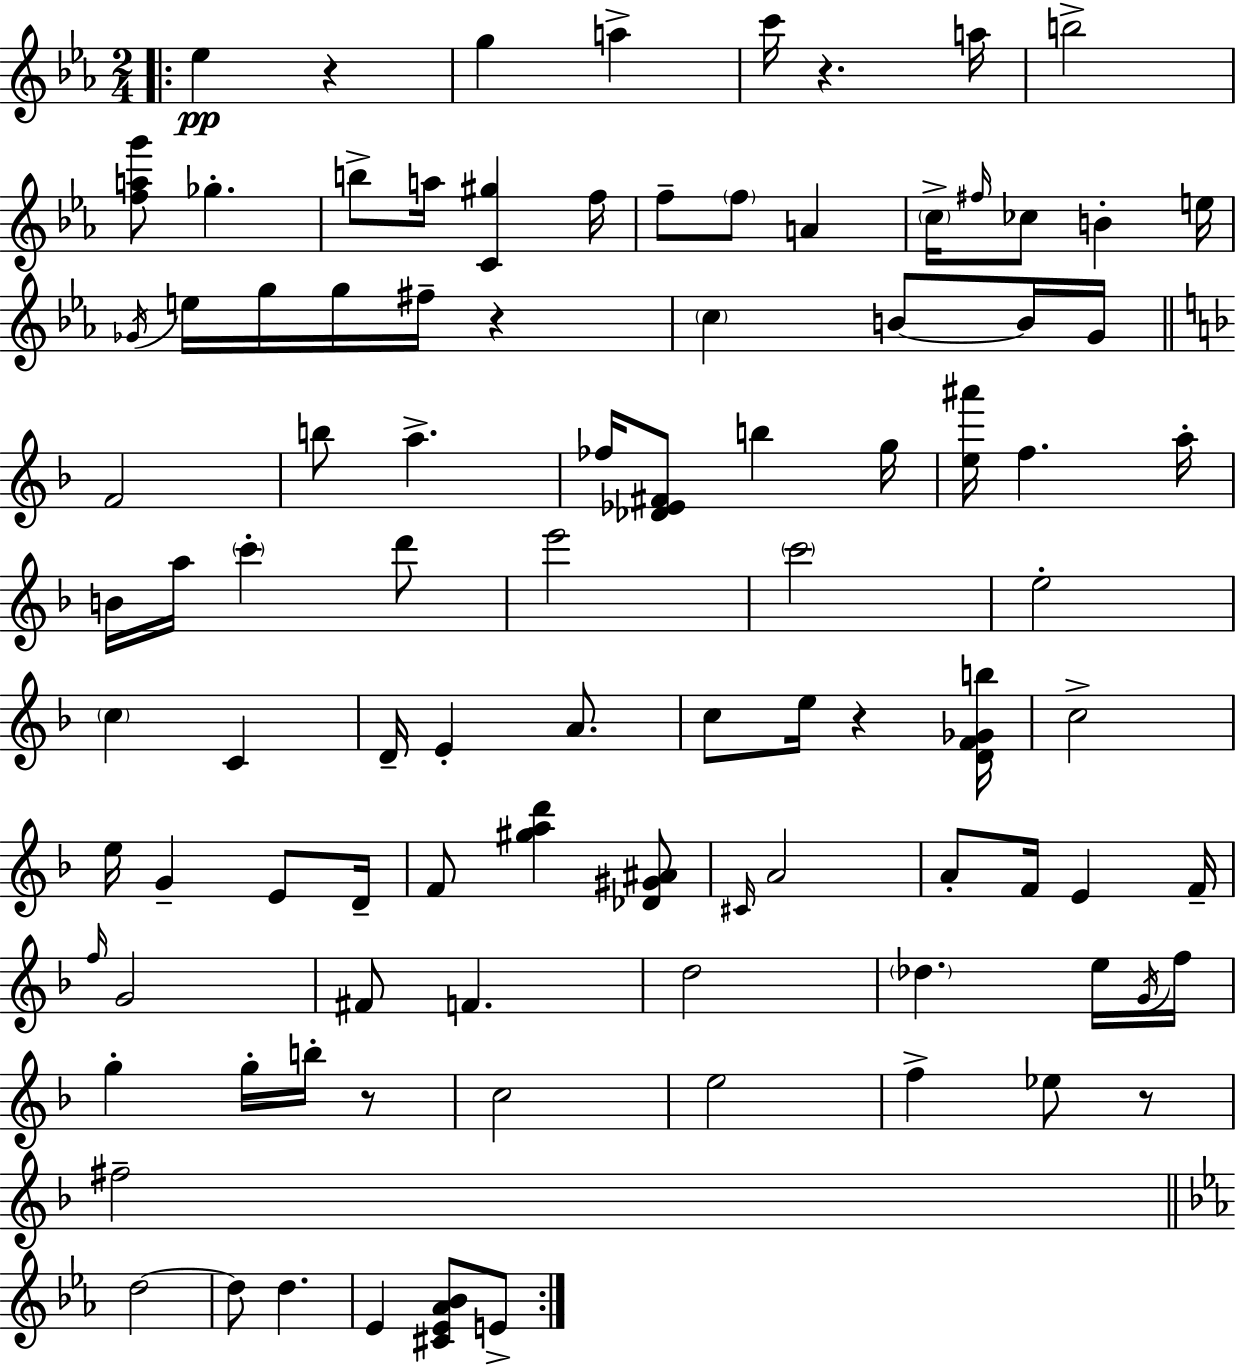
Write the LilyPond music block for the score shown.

{
  \clef treble
  \numericTimeSignature
  \time 2/4
  \key c \minor
  \repeat volta 2 { \bar ".|:" ees''4\pp r4 | g''4 a''4-> | c'''16 r4. a''16 | b''2-> | \break <f'' a'' g'''>8 ges''4.-. | b''8-> a''16 <c' gis''>4 f''16 | f''8-- \parenthesize f''8 a'4 | \parenthesize c''16-> \grace { fis''16 } ces''8 b'4-. e''16 | \break \acciaccatura { ges'16 } e''16 g''16 g''16 fis''16-- r4 | \parenthesize c''4 b'8~ b'16 g'16 | \bar "||" \break \key d \minor f'2 | b''8 a''4.-> | fes''16 <des' ees' fis'>8 b''4 g''16 | <e'' ais'''>16 f''4. a''16-. | \break b'16 a''16 \parenthesize c'''4-. d'''8 | e'''2 | \parenthesize c'''2 | e''2-. | \break \parenthesize c''4 c'4 | d'16-- e'4-. a'8. | c''8 e''16 r4 <d' f' ges' b''>16 | c''2-> | \break e''16 g'4-- e'8 d'16-- | f'8 <gis'' a'' d'''>4 <des' gis' ais'>8 | \grace { cis'16 } a'2 | a'8-. f'16 e'4 f'16-- | \break \grace { f''16 } g'2 | fis'8 f'4. | d''2 | \parenthesize des''4. e''16 \acciaccatura { g'16 } f''16 | \break g''4-. g''16-. b''16-. r8 | c''2 | e''2 | f''4-> ees''8 r8 | \break fis''2-- | \bar "||" \break \key ees \major d''2~ | d''8 d''4. | ees'4 <cis' ees' aes' bes'>8 e'8-> | }
}